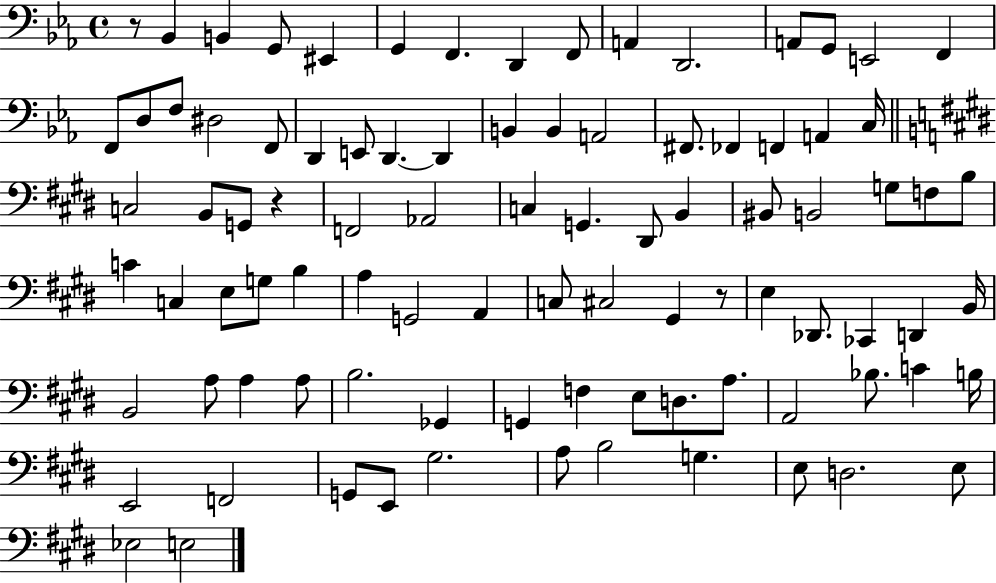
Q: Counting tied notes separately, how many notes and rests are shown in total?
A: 92